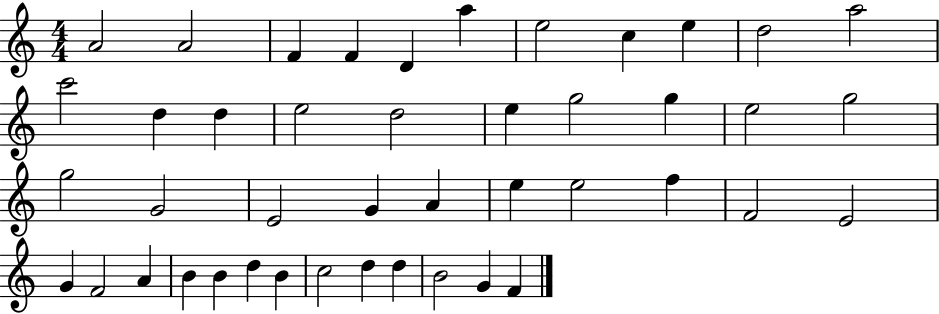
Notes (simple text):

A4/h A4/h F4/q F4/q D4/q A5/q E5/h C5/q E5/q D5/h A5/h C6/h D5/q D5/q E5/h D5/h E5/q G5/h G5/q E5/h G5/h G5/h G4/h E4/h G4/q A4/q E5/q E5/h F5/q F4/h E4/h G4/q F4/h A4/q B4/q B4/q D5/q B4/q C5/h D5/q D5/q B4/h G4/q F4/q